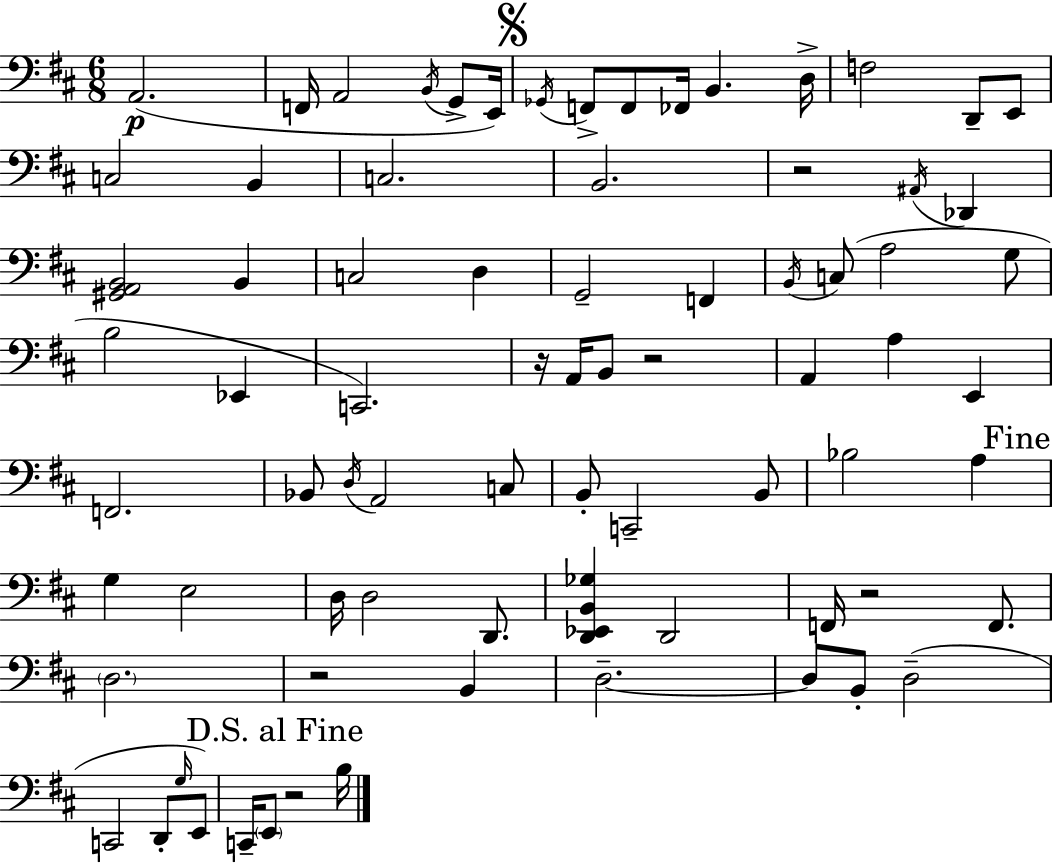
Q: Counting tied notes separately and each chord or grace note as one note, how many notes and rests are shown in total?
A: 77